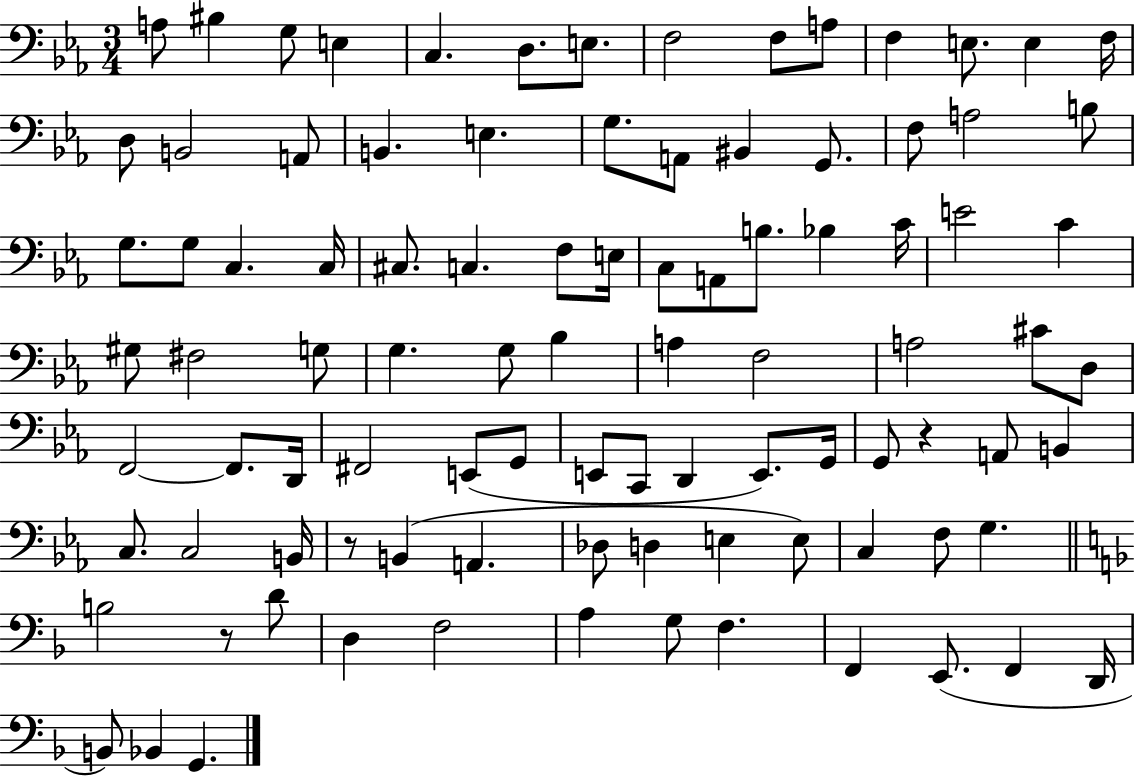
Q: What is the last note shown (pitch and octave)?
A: G2